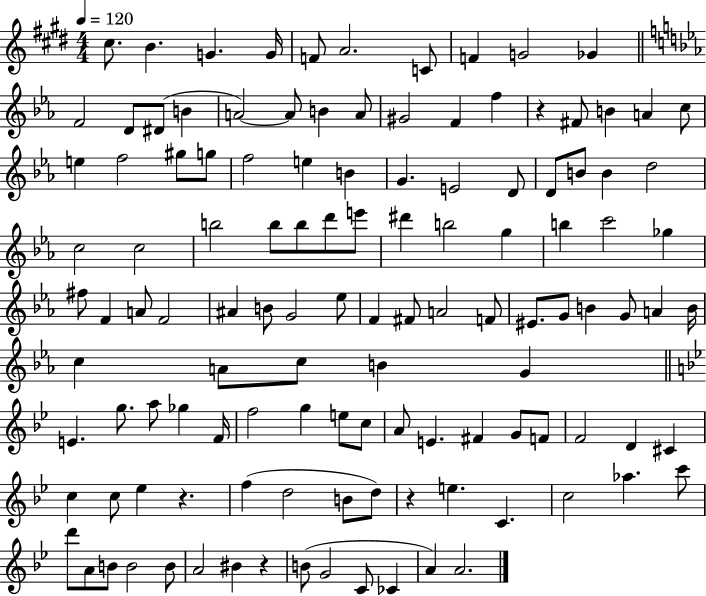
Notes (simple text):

C#5/e. B4/q. G4/q. G4/s F4/e A4/h. C4/e F4/q G4/h Gb4/q F4/h D4/e D#4/e B4/q A4/h A4/e B4/q A4/e G#4/h F4/q F5/q R/q F#4/e B4/q A4/q C5/e E5/q F5/h G#5/e G5/e F5/h E5/q B4/q G4/q. E4/h D4/e D4/e B4/e B4/q D5/h C5/h C5/h B5/h B5/e B5/e D6/e E6/e D#6/q B5/h G5/q B5/q C6/h Gb5/q F#5/e F4/q A4/e F4/h A#4/q B4/e G4/h Eb5/e F4/q F#4/e A4/h F4/e E#4/e. G4/e B4/q G4/e A4/q B4/s C5/q A4/e C5/e B4/q G4/q E4/q. G5/e. A5/e Gb5/q F4/s F5/h G5/q E5/e C5/e A4/e E4/q. F#4/q G4/e F4/e F4/h D4/q C#4/q C5/q C5/e Eb5/q R/q. F5/q D5/h B4/e D5/e R/q E5/q. C4/q. C5/h Ab5/q. C6/e D6/e A4/e B4/e B4/h B4/e A4/h B#4/q R/q B4/e G4/h C4/e Cb4/q A4/q A4/h.